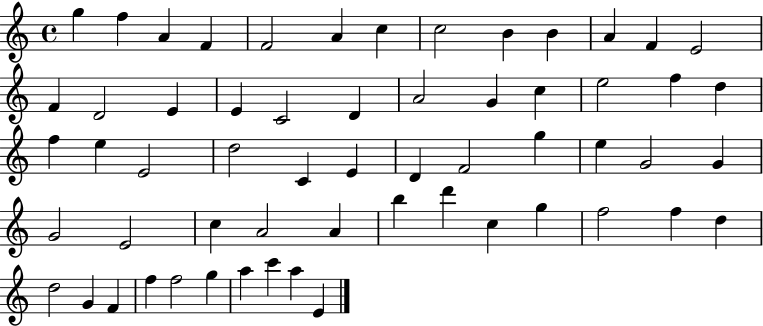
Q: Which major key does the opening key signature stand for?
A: C major